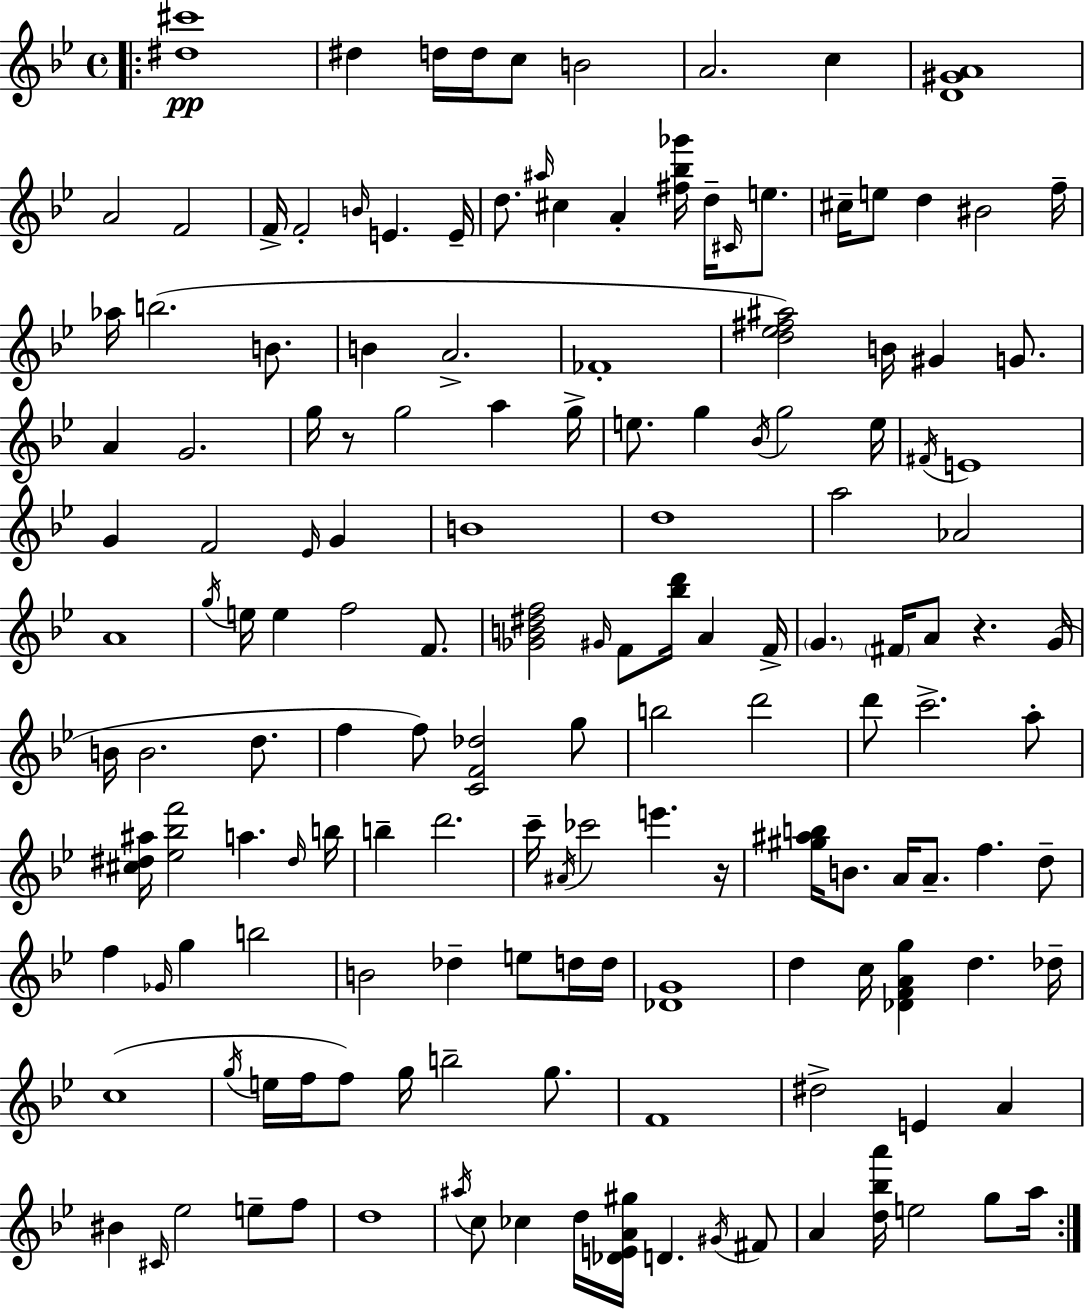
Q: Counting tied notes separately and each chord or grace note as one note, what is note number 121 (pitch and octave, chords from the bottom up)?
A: C5